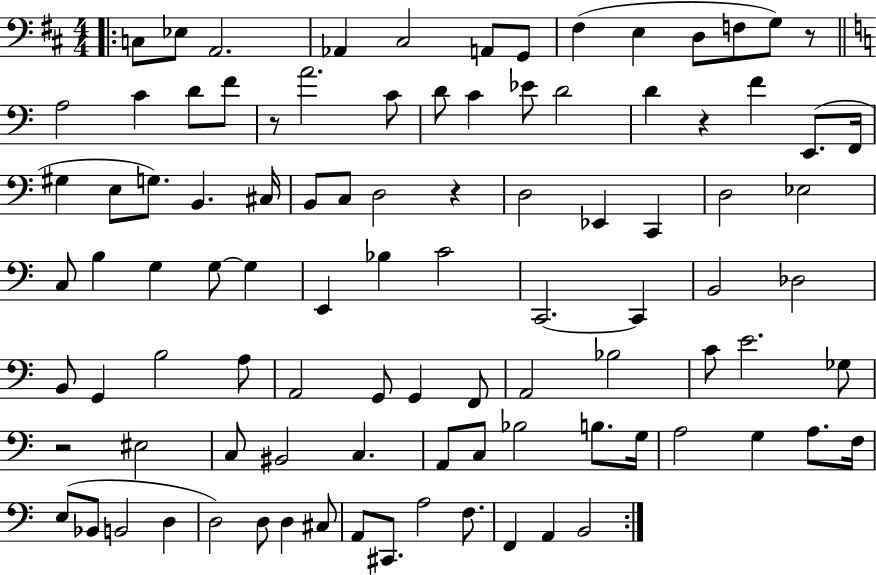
C3/e Eb3/e A2/h. Ab2/q C#3/h A2/e G2/e F#3/q E3/q D3/e F3/e G3/e R/e A3/h C4/q D4/e F4/e R/e A4/h. C4/e D4/e C4/q Eb4/e D4/h D4/q R/q F4/q E2/e. F2/s G#3/q E3/e G3/e. B2/q. C#3/s B2/e C3/e D3/h R/q D3/h Eb2/q C2/q D3/h Eb3/h C3/e B3/q G3/q G3/e G3/q E2/q Bb3/q C4/h C2/h. C2/q B2/h Db3/h B2/e G2/q B3/h A3/e A2/h G2/e G2/q F2/e A2/h Bb3/h C4/e E4/h. Gb3/e R/h E#3/h C3/e B#2/h C3/q. A2/e C3/e Bb3/h B3/e. G3/s A3/h G3/q A3/e. F3/s E3/e Bb2/e B2/h D3/q D3/h D3/e D3/q C#3/e A2/e C#2/e. A3/h F3/e. F2/q A2/q B2/h